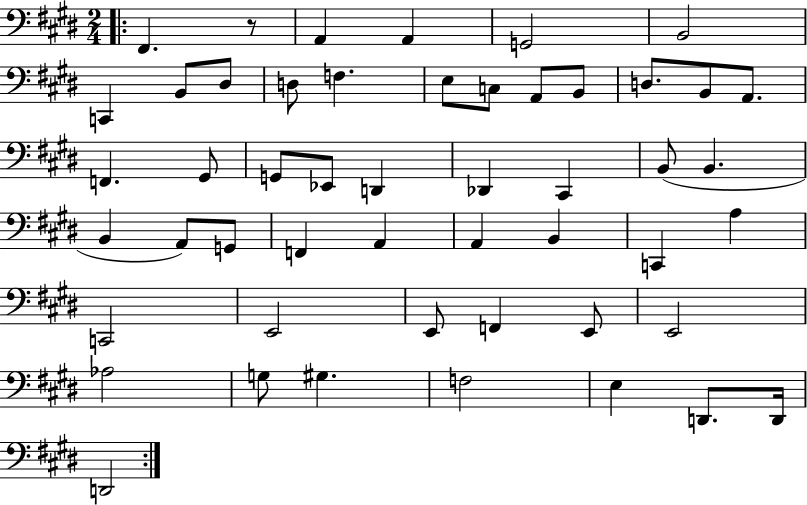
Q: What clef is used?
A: bass